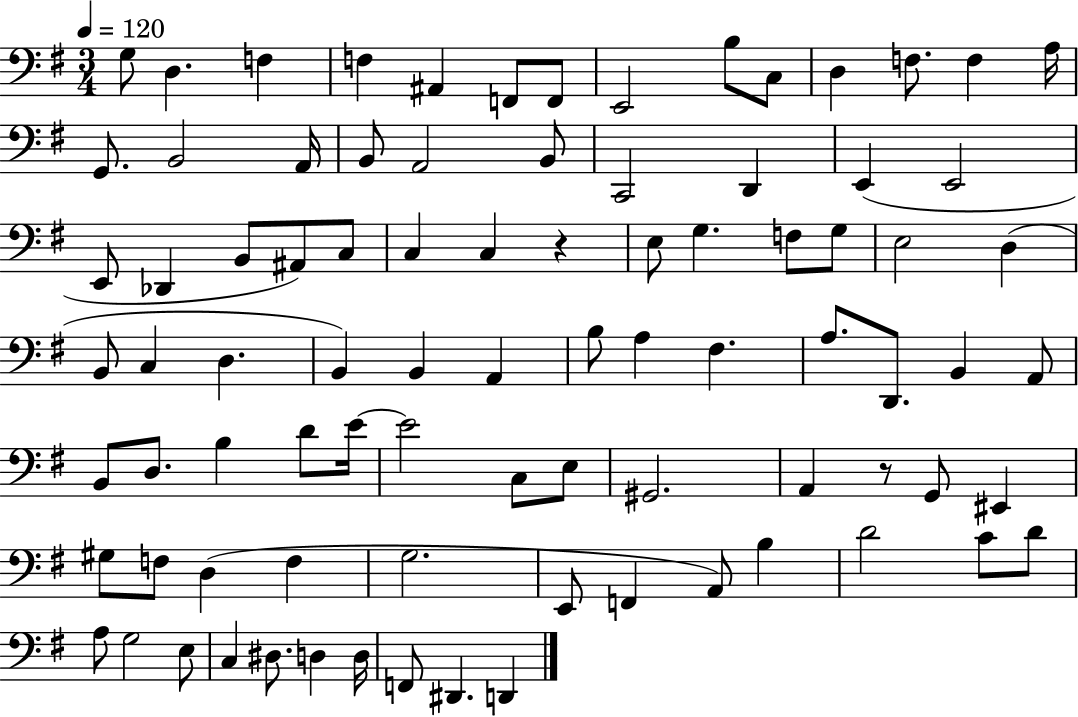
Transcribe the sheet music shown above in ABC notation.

X:1
T:
M:3/4
L:1/8
Q:1/4=120
K:G clef=bass
G, D,3 =F,2 | =F,2 ^A,,2 =F,, =F,, | E,,4 B, C, | D,2 =F,3/2 =F,2 A,/2 |
G,,3/2 B,,4 A,,/2 | B,, A,,4 B,, | C,,4 D,,2 | (E,,2 E,,4 |
E,, _D,,2 B,, ^A,,) C, | C,2 C,2 z2 | E, G,3 =F, G, | E,4 (D,2 |
B,, C,2 D,3 | B,,2) B,,2 A,,2 | B, A,2 F,3 | A,3/2 D,,3/2 B,,2 A,, |
B,, D,3/2 B,2 D E/2- | E4 C, E, | ^G,,6 | A,,2 z G,, ^E,,2 |
^G, =F, (D,2 =F,2 | G,6 | E,, =F,,2 A,,) B,2 | D4 C D |
A, G,4 E, | C,2 ^D,3/2 =D,2 =D,/2 | =F,, ^D,,3 =D,,2 |]